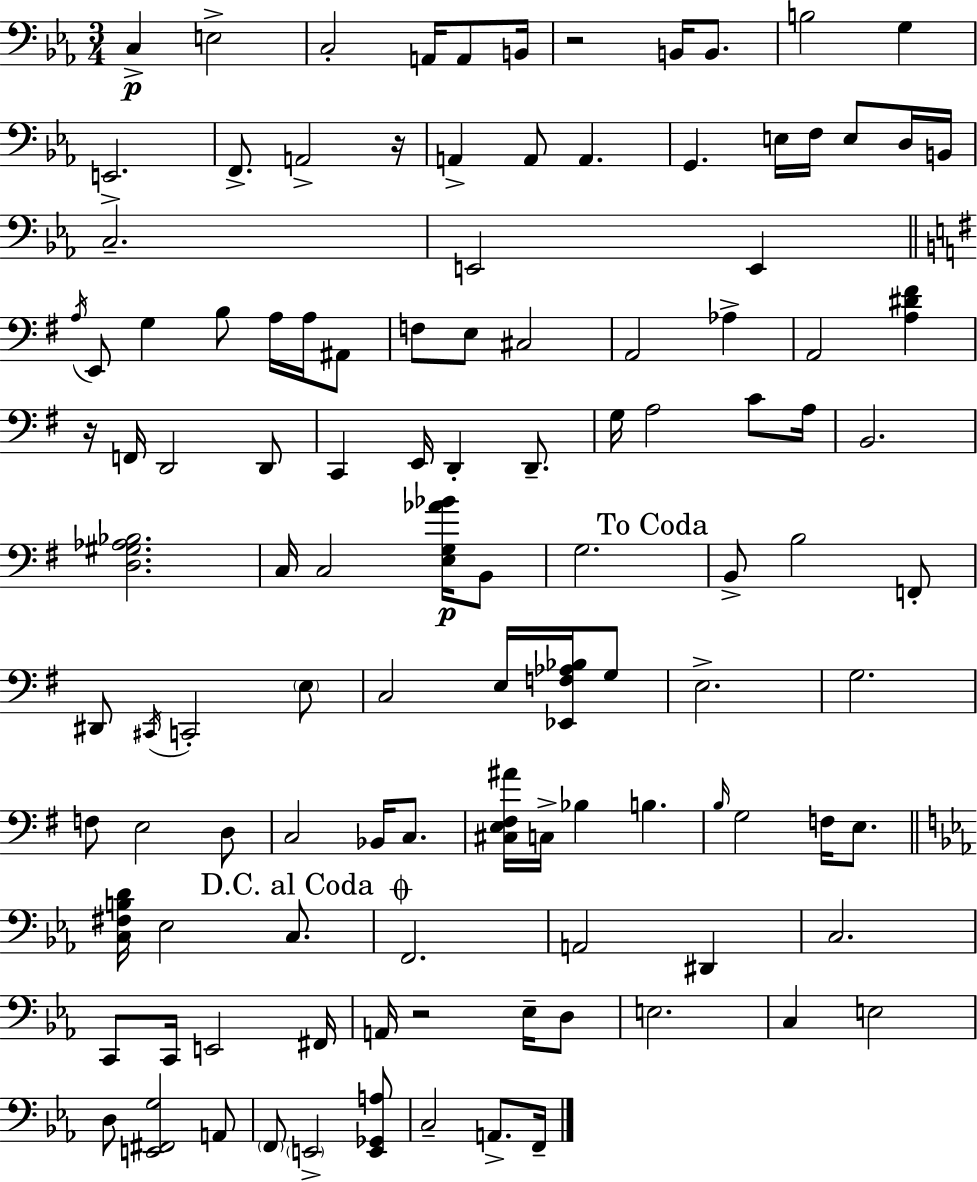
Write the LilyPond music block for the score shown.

{
  \clef bass
  \numericTimeSignature
  \time 3/4
  \key ees \major
  c4->\p e2-> | c2-. a,16 a,8 b,16 | r2 b,16 b,8. | b2 g4 | \break e,2.-> | f,8.-> a,2-> r16 | a,4-> a,8 a,4. | g,4. e16 f16 e8 d16 b,16 | \break c2.-- | e,2 e,4 | \bar "||" \break \key g \major \acciaccatura { a16 } e,8 g4 b8 a16 a16 ais,8 | f8 e8 cis2 | a,2 aes4-> | a,2 <a dis' fis'>4 | \break r16 f,16 d,2 d,8 | c,4 e,16 d,4-. d,8.-- | g16 a2 c'8 a16 | b,2. | \break <d gis aes bes>2. | c16 c2 <e g aes' bes'>16\p b,8 | g2. | \once \override Score.RehearsalMark.break-visibility = #begin-of-line-invisible \once \override Score.RehearsalMark.self-alignment-X = #RIGHT \mark "To Coda" b,8-> b2 f,8-. | \break dis,8 \acciaccatura { cis,16 } c,2-. \parenthesize e8 | c2 e16 <ees, f aes bes>16 g8 | e2.-> | g2. | \break f8 e2 d8 | c2 bes,16 c8. | <cis e fis ais'>16 c16-> bes4 b4. | \grace { b16 } g2 f16 e8. | \break \bar "||" \break \key ees \major <c fis b d'>16 ees2 c8. | \once \override Score.RehearsalMark.break-visibility = #begin-of-line-invisible \once \override Score.RehearsalMark.self-alignment-X = #RIGHT \mark "D.C. al Coda" <>^\markup { \musicglyph "scripts.coda" } f,2. | a,2 dis,4 | c2. | \break c,8 c,16 e,2 fis,16 | a,16 r2 ees16-- d8 | e2. | c4 e2 | \break d8 <e, fis, g>2 a,8 | \parenthesize f,8 \parenthesize e,2-> <e, ges, a>8 | c2-- a,8.-> f,16-- | \bar "|."
}